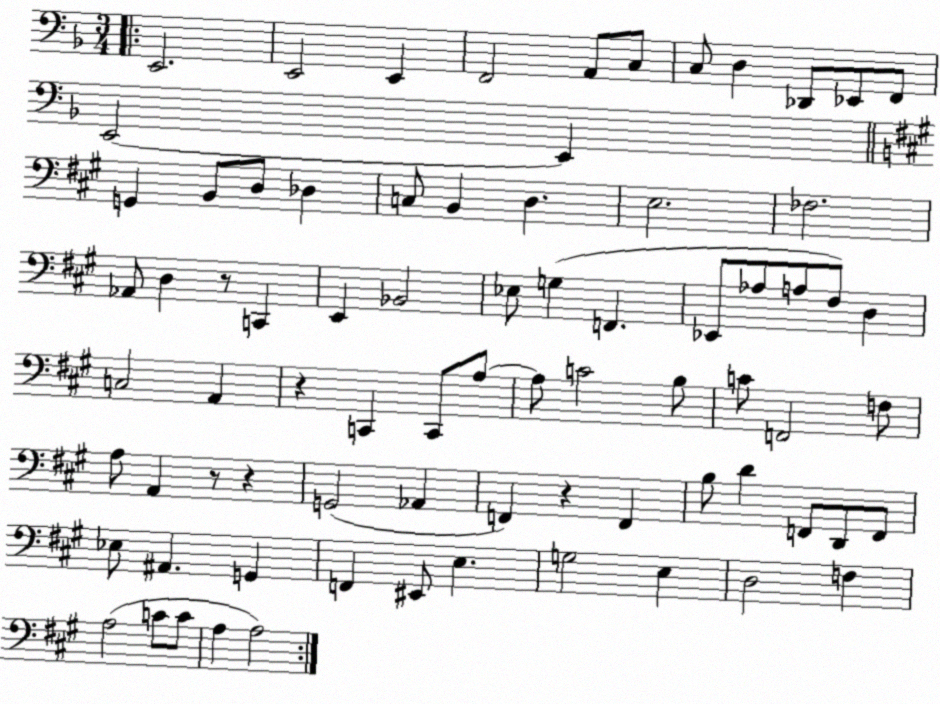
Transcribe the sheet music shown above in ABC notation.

X:1
T:
M:3/4
L:1/8
K:F clef=bass
|: E,,6 | E,,4 E,,2 | F,,4 A,, C, | C, D,2 _D,, _E,, F,, |
E,,4- E,,2 ||
K:A clef=bass
=G,,2 B,, D, _D,2 | =C, B,,2 D,3 | E,6 | _F,6 |
_A,, D,2 z =C,,2 | E,,2 _B,,4 | _E, (=G,2 =F,,3 | _E,, _A, =A, F,) D,2 |
=C,4 A,,2 | z2 =C,,2 =C,, A,- | A, =C4 B, | =C =F,,4 =F, |
A, A,,2 z z2 | (=G,,4 _A,,2 | =F,,2) z2 =F,,2 | B, D2 =F,, D,, =F,, |
_E, ^A,,3 =G,,2 | =F,,2 ^E,, =E,3 | =G,4 E,2 | D,4 =F,2 |
(A,4 =C =C | A,2 A,4) :|